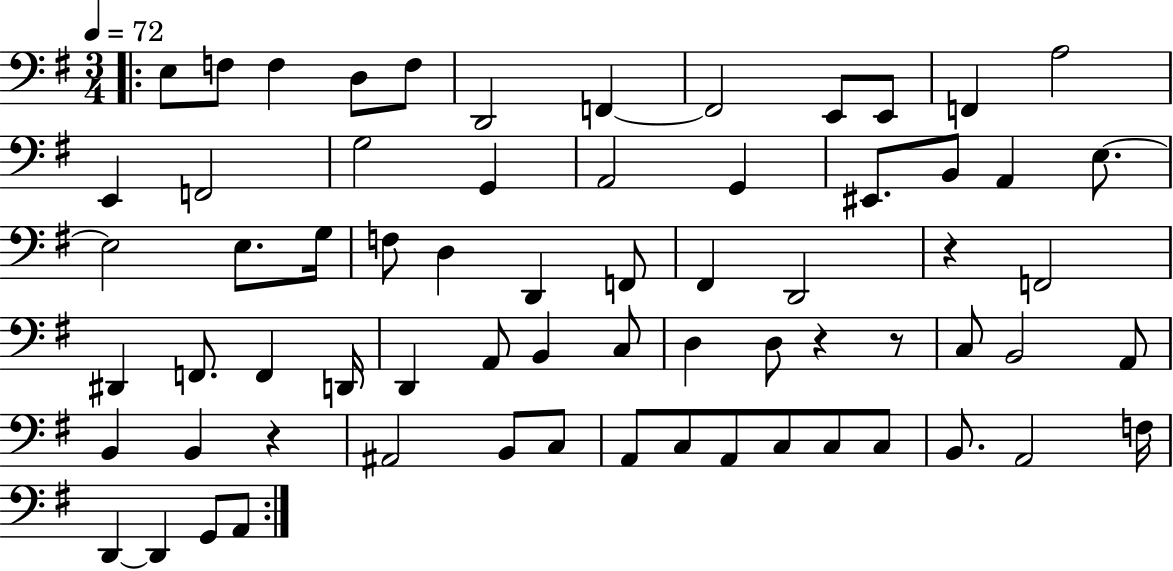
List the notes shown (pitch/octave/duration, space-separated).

E3/e F3/e F3/q D3/e F3/e D2/h F2/q F2/h E2/e E2/e F2/q A3/h E2/q F2/h G3/h G2/q A2/h G2/q E#2/e. B2/e A2/q E3/e. E3/h E3/e. G3/s F3/e D3/q D2/q F2/e F#2/q D2/h R/q F2/h D#2/q F2/e. F2/q D2/s D2/q A2/e B2/q C3/e D3/q D3/e R/q R/e C3/e B2/h A2/e B2/q B2/q R/q A#2/h B2/e C3/e A2/e C3/e A2/e C3/e C3/e C3/e B2/e. A2/h F3/s D2/q D2/q G2/e A2/e